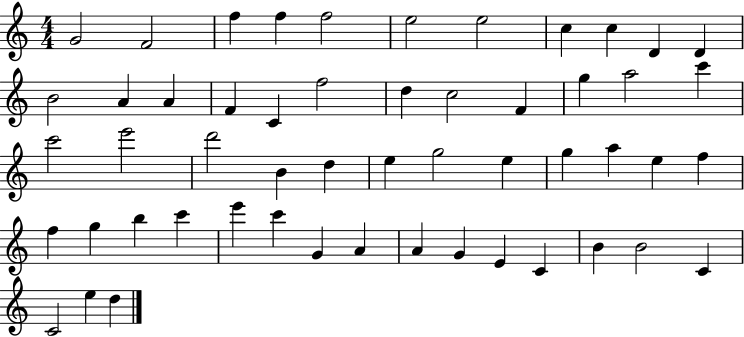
G4/h F4/h F5/q F5/q F5/h E5/h E5/h C5/q C5/q D4/q D4/q B4/h A4/q A4/q F4/q C4/q F5/h D5/q C5/h F4/q G5/q A5/h C6/q C6/h E6/h D6/h B4/q D5/q E5/q G5/h E5/q G5/q A5/q E5/q F5/q F5/q G5/q B5/q C6/q E6/q C6/q G4/q A4/q A4/q G4/q E4/q C4/q B4/q B4/h C4/q C4/h E5/q D5/q